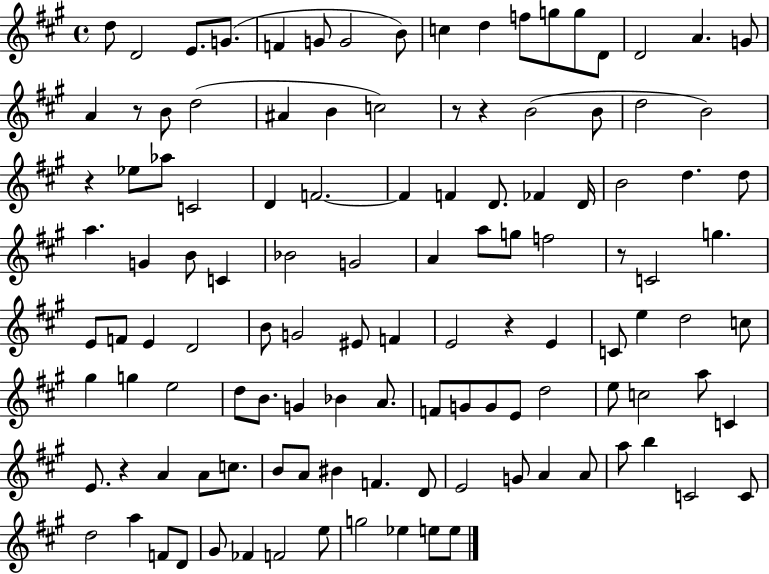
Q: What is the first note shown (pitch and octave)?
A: D5